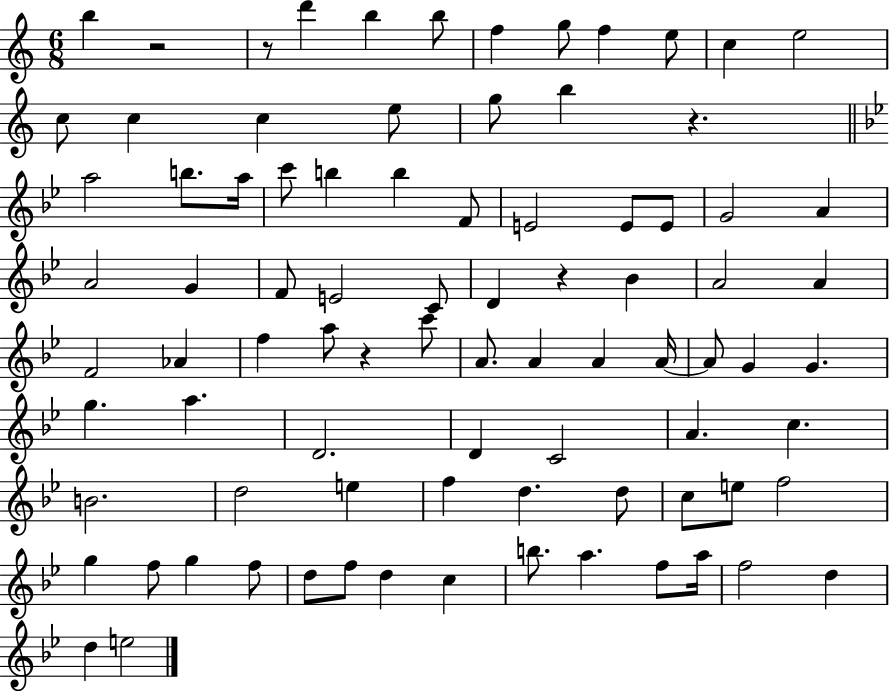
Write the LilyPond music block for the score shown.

{
  \clef treble
  \numericTimeSignature
  \time 6/8
  \key c \major
  b''4 r2 | r8 d'''4 b''4 b''8 | f''4 g''8 f''4 e''8 | c''4 e''2 | \break c''8 c''4 c''4 e''8 | g''8 b''4 r4. | \bar "||" \break \key g \minor a''2 b''8. a''16 | c'''8 b''4 b''4 f'8 | e'2 e'8 e'8 | g'2 a'4 | \break a'2 g'4 | f'8 e'2 c'8 | d'4 r4 bes'4 | a'2 a'4 | \break f'2 aes'4 | f''4 a''8 r4 c'''8 | a'8. a'4 a'4 a'16~ | a'8 g'4 g'4. | \break g''4. a''4. | d'2. | d'4 c'2 | a'4. c''4. | \break b'2. | d''2 e''4 | f''4 d''4. d''8 | c''8 e''8 f''2 | \break g''4 f''8 g''4 f''8 | d''8 f''8 d''4 c''4 | b''8. a''4. f''8 a''16 | f''2 d''4 | \break d''4 e''2 | \bar "|."
}